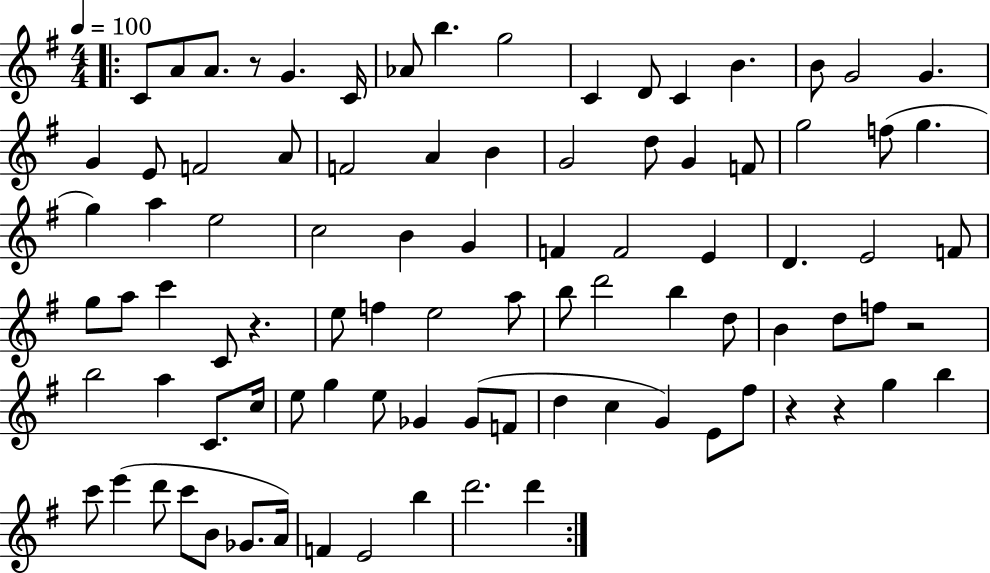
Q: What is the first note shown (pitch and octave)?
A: C4